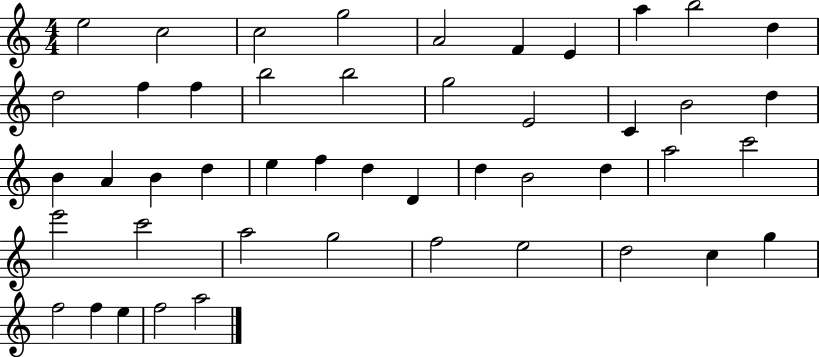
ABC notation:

X:1
T:
M:4/4
L:1/8
K:C
e4 c4 | c4 g4 | A4 F2 E2 | a2 b4 d2 |
d4 f2 f2 | b4 b4 | g4 E4 | C2 B4 d2 |
B2 A2 B2 d2 | e2 f2 d2 D2 | d2 B4 d2 | a4 c'4 |
e'4 c'4 | a4 g4 | f4 e4 | d4 c2 g2 |
f4 f2 e2 | f4 a4 |]